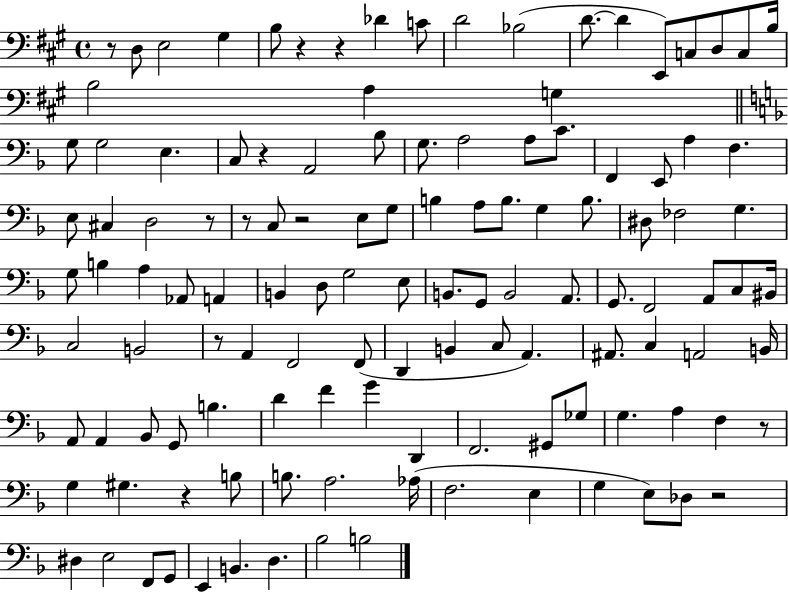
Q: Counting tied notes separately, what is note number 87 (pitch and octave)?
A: F2